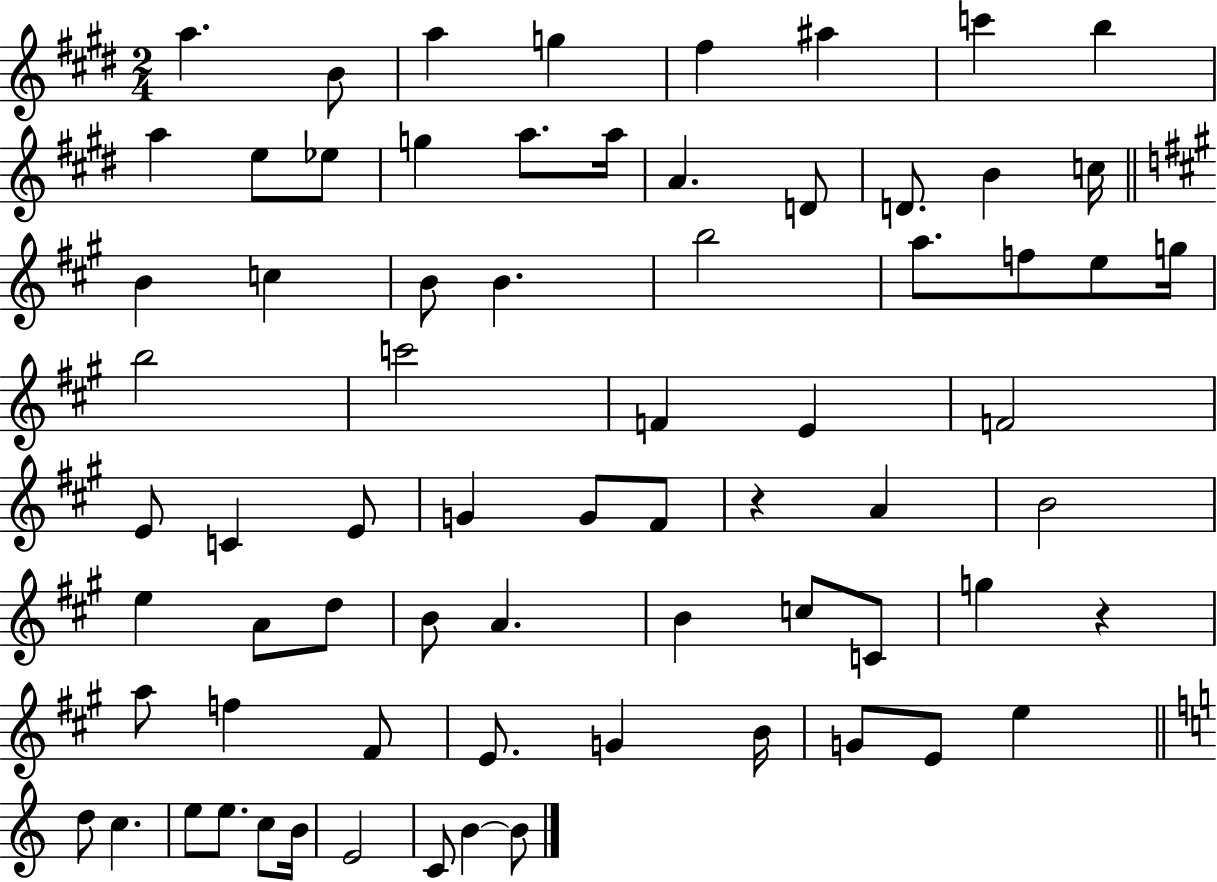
{
  \clef treble
  \numericTimeSignature
  \time 2/4
  \key e \major
  a''4. b'8 | a''4 g''4 | fis''4 ais''4 | c'''4 b''4 | \break a''4 e''8 ees''8 | g''4 a''8. a''16 | a'4. d'8 | d'8. b'4 c''16 | \break \bar "||" \break \key a \major b'4 c''4 | b'8 b'4. | b''2 | a''8. f''8 e''8 g''16 | \break b''2 | c'''2 | f'4 e'4 | f'2 | \break e'8 c'4 e'8 | g'4 g'8 fis'8 | r4 a'4 | b'2 | \break e''4 a'8 d''8 | b'8 a'4. | b'4 c''8 c'8 | g''4 r4 | \break a''8 f''4 fis'8 | e'8. g'4 b'16 | g'8 e'8 e''4 | \bar "||" \break \key c \major d''8 c''4. | e''8 e''8. c''8 b'16 | e'2 | c'8 b'4~ b'8 | \break \bar "|."
}